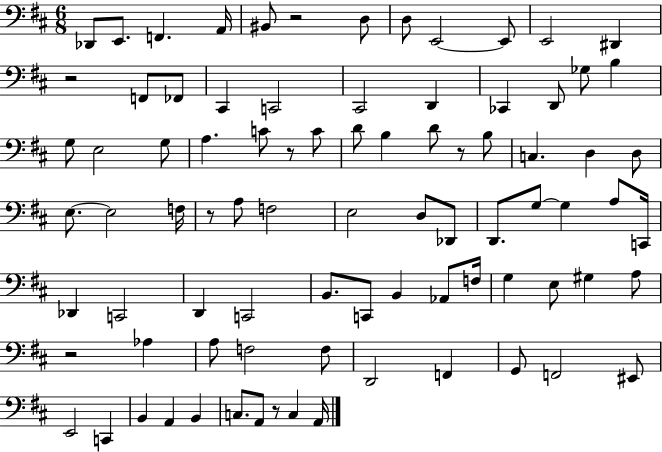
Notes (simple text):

Db2/e E2/e. F2/q. A2/s B#2/e R/h D3/e D3/e E2/h E2/e E2/h D#2/q R/h F2/e Fb2/e C#2/q C2/h C#2/h D2/q Cb2/q D2/e Gb3/e B3/q G3/e E3/h G3/e A3/q. C4/e R/e C4/e D4/e B3/q D4/e R/e B3/e C3/q. D3/q D3/e E3/e. E3/h F3/s R/e A3/e F3/h E3/h D3/e Db2/e D2/e. G3/e G3/q A3/e C2/s Db2/q C2/h D2/q C2/h B2/e. C2/e B2/q Ab2/e F3/s G3/q E3/e G#3/q A3/e R/h Ab3/q A3/e F3/h F3/e D2/h F2/q G2/e F2/h E#2/e E2/h C2/q B2/q A2/q B2/q C3/e. A2/e R/e C3/q A2/s